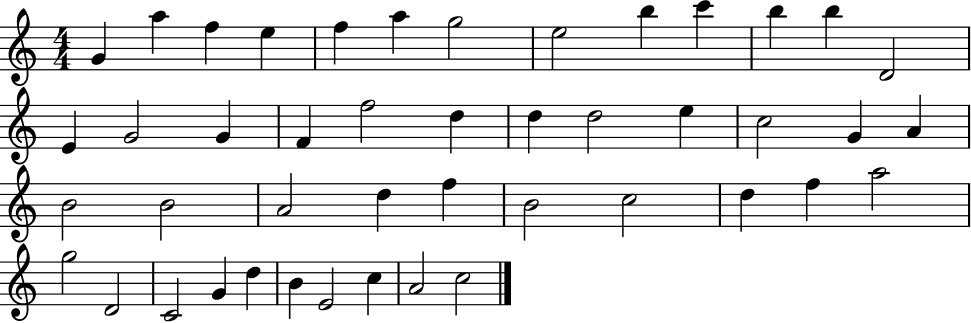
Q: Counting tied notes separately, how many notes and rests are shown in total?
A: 45